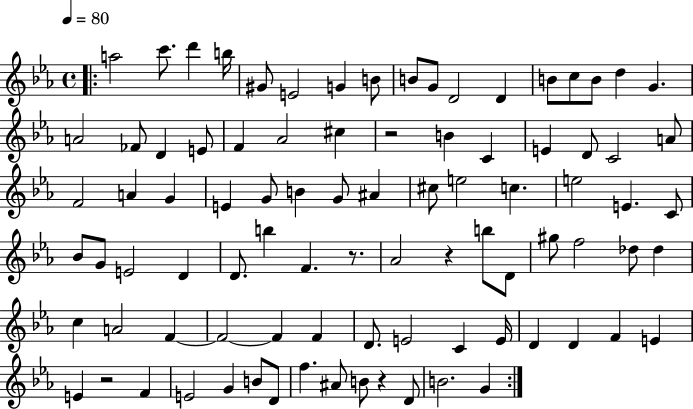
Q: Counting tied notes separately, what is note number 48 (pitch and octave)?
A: D4